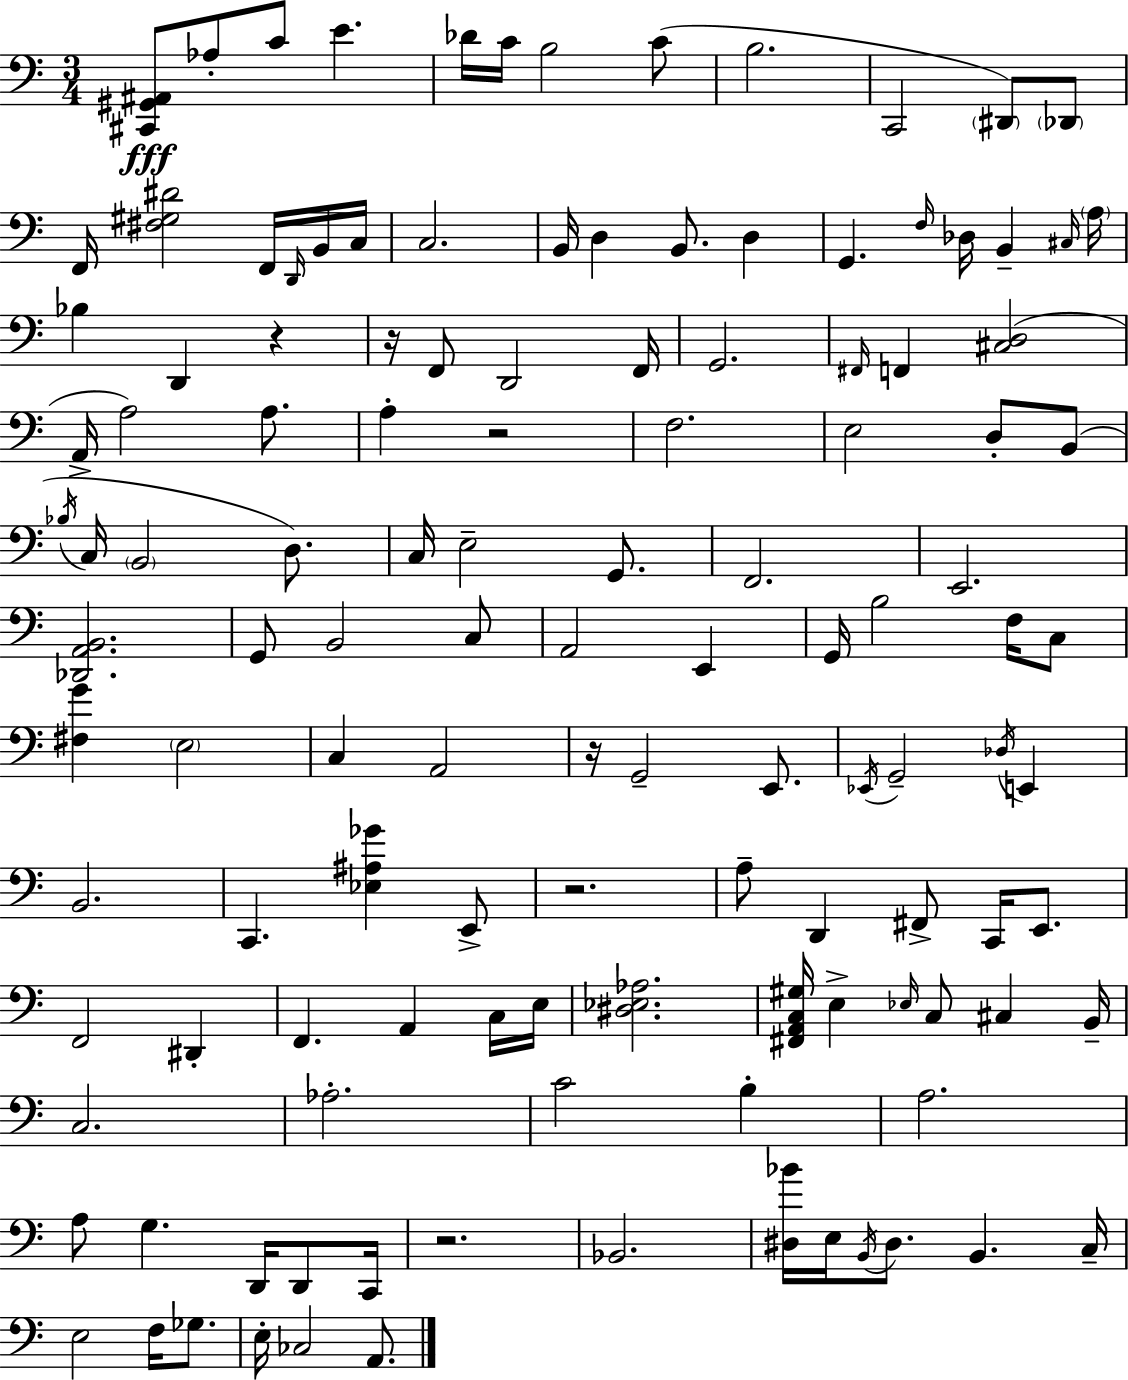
{
  \clef bass
  \numericTimeSignature
  \time 3/4
  \key a \minor
  <cis, gis, ais,>8\fff aes8-. c'8 e'4. | des'16 c'16 b2 c'8( | b2. | c,2 \parenthesize dis,8) \parenthesize des,8 | \break f,16 <fis gis dis'>2 f,16 \grace { d,16 } b,16 c16 | c2. | b,16 d4 b,8. d4 | g,4. \grace { f16 } des16 b,4-- \grace { cis16 } \parenthesize a16 | \break bes4 d,4 r4 | r16 f,8 d,2 f,16 | g,2. | \grace { fis,16 } f,4 <cis d>2( | \break a,16-> a2) a8. | a4-. r2 | f2. | e2 d8-. b,8( | \break \acciaccatura { bes16 } c16 \parenthesize b,2 d8.) | c16 e2-- g,8. | f,2. | e,2. | \break <des, a, b,>2. | g,8 b,2 c8 | a,2 e,4 | g,16 b2 f16 c8 | \break <fis g'>4 \parenthesize e2 | c4 a,2 | r16 g,2-- e,8. | \acciaccatura { ees,16 } g,2-- \acciaccatura { des16 } e,4 | \break b,2. | c,4. <ees ais ges'>4 e,8-> | r2. | a8-- d,4 fis,8-> c,16 e,8. | \break f,2 dis,4-. | f,4. a,4 c16 e16 | <dis ees aes>2. | <fis, a, c gis>16 e4-> \grace { ees16 } c8 cis4 b,16-- | \break c2. | aes2.-. | c'2 b4-. | a2. | \break a8 g4. d,16 d,8 c,16 | r2. | bes,2. | <dis bes'>16 e16 \acciaccatura { b,16 } dis8. b,4. c16-- | \break e2 f16 ges8. | e16-. ces2 a,8. | \bar "|."
}